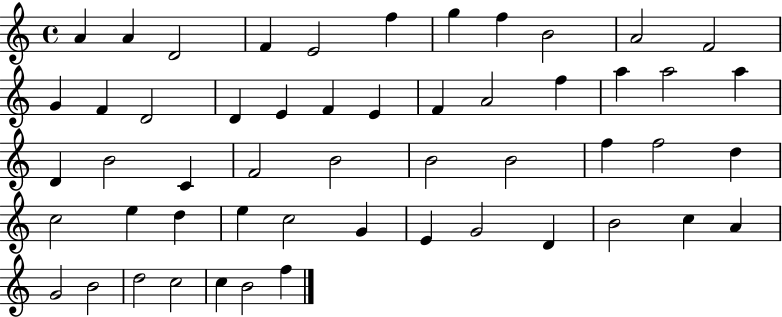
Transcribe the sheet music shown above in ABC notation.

X:1
T:
M:C
L:1/8
K:C
A2 A2 D4 | F2 E4 f2 | g2 f2 B4 | A4 F4 |
G2 F2 D4 | D2 E2 F2 E2 | F2 A4 f2 | a2 a4 a2 |
D2 B4 C2 | F4 B4 | B4 B4 | f2 f4 d2 |
c4 e2 d2 | e2 c4 G2 | E2 G4 D2 | B4 c2 A2 |
G4 B4 | d4 c4 | c2 B4 f2 |]